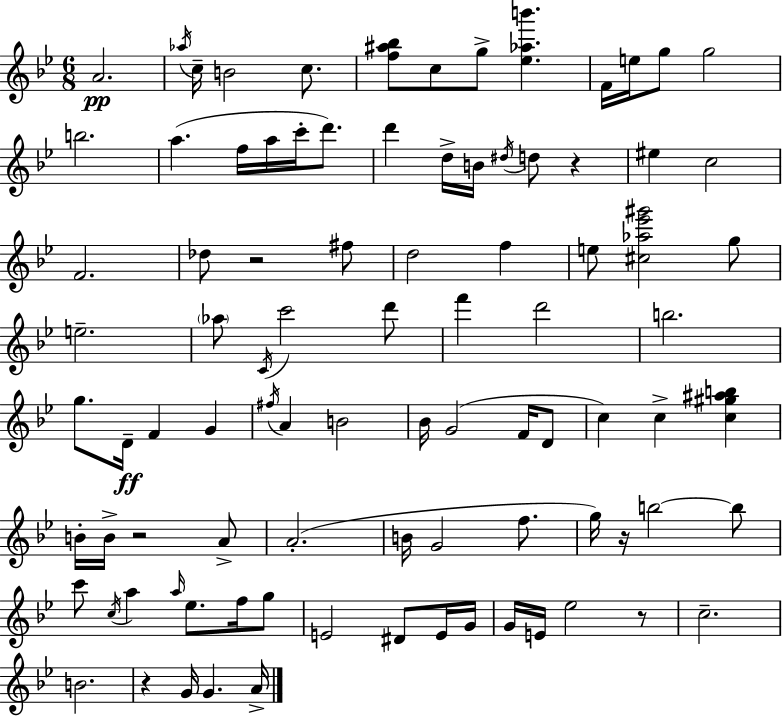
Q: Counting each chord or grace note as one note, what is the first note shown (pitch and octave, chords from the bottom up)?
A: A4